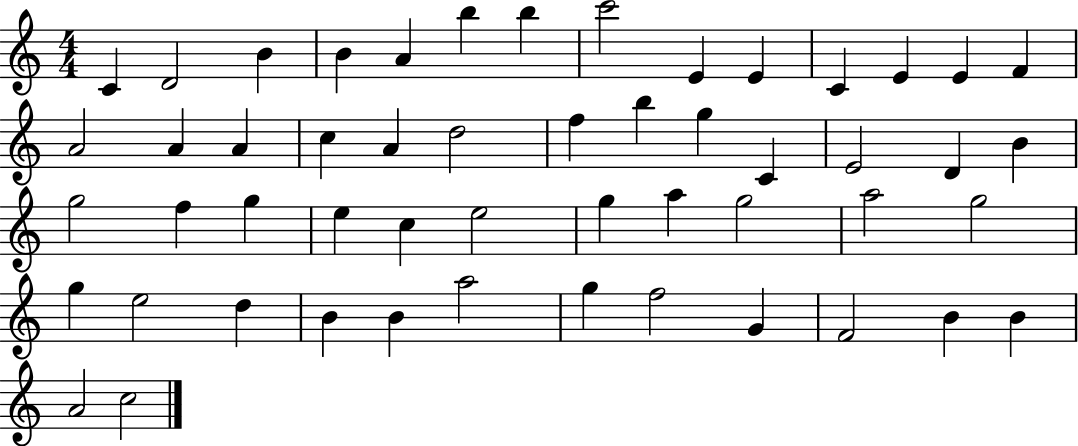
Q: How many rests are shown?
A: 0